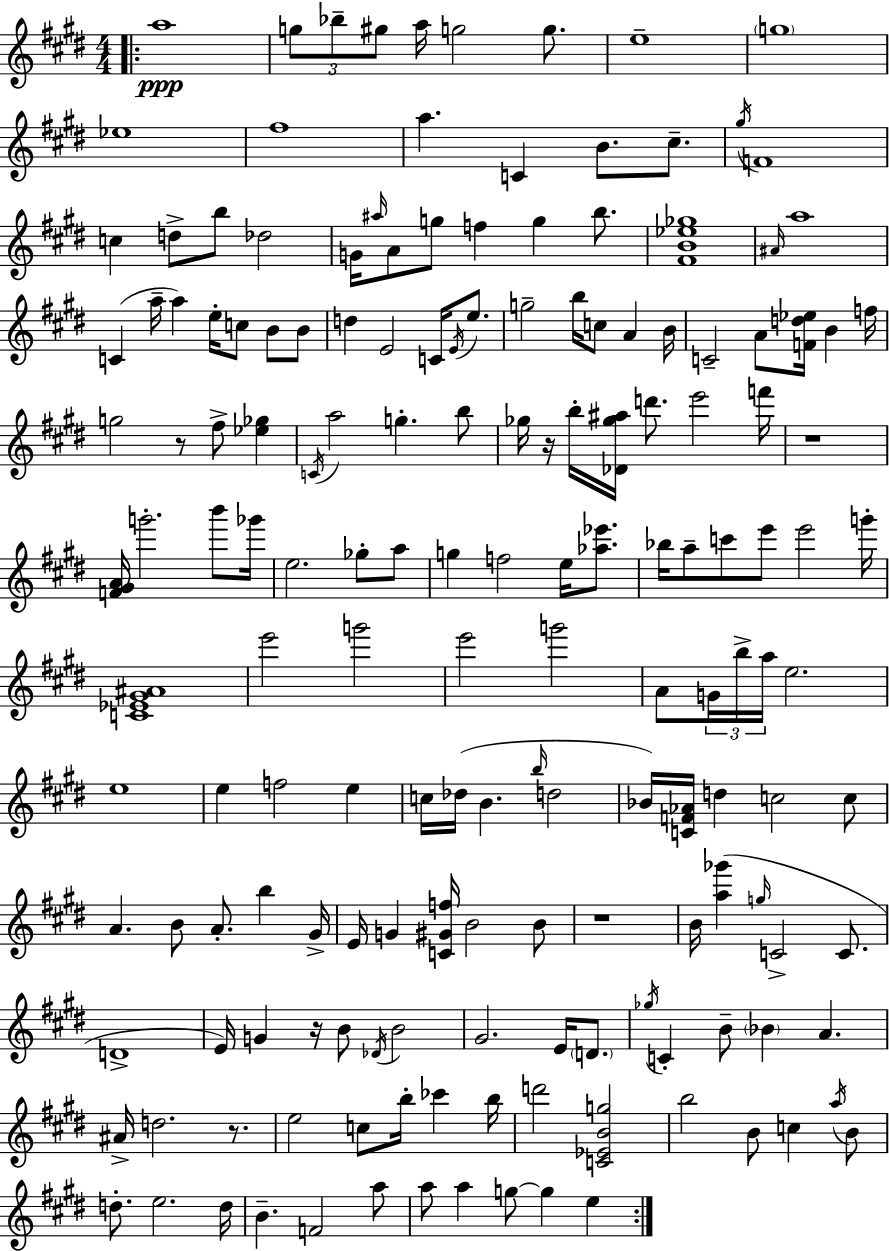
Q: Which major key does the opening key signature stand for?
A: E major